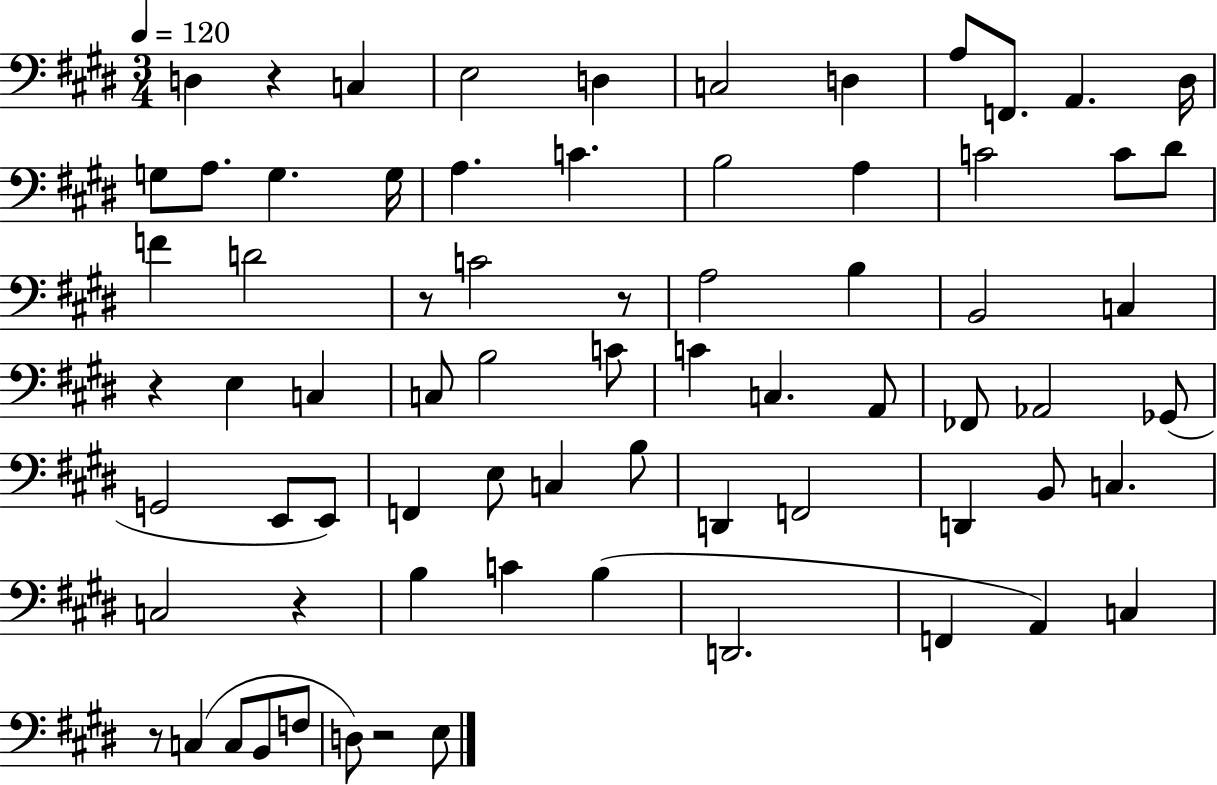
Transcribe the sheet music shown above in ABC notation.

X:1
T:
M:3/4
L:1/8
Q:1/4=120
K:E clef=bass
=D,2 z2 =C,2 | E,4 =D,2 | =C,4 =D,2 | A, =F,,3/2 A,,3 D,/2 |
=G, A,3/2 =G,3 =G,/2 | A,3 =C3 | B,4 A,2 | =C4 =C D |
=F2 =D4 | z =C4 z | A,4 B,2 | B,,4 =C,2 |
z2 E,2 =C,2 | =C, B,4 =C | =C2 =C,3 A,, | _F,, _A,,4 (_G,, |
=G,,4 E,, E,,) | =F,,2 E, =C,2 B, | =D,,2 =F,,4 | =D,,2 B,, =C,3 |
=C,4 z2 | B,2 =C2 (B,2 | =D,,6 | =F,,2 A,,2) =C,2 |
z (=C,2 =C, B,, =F, | =D,) z4 E, |]